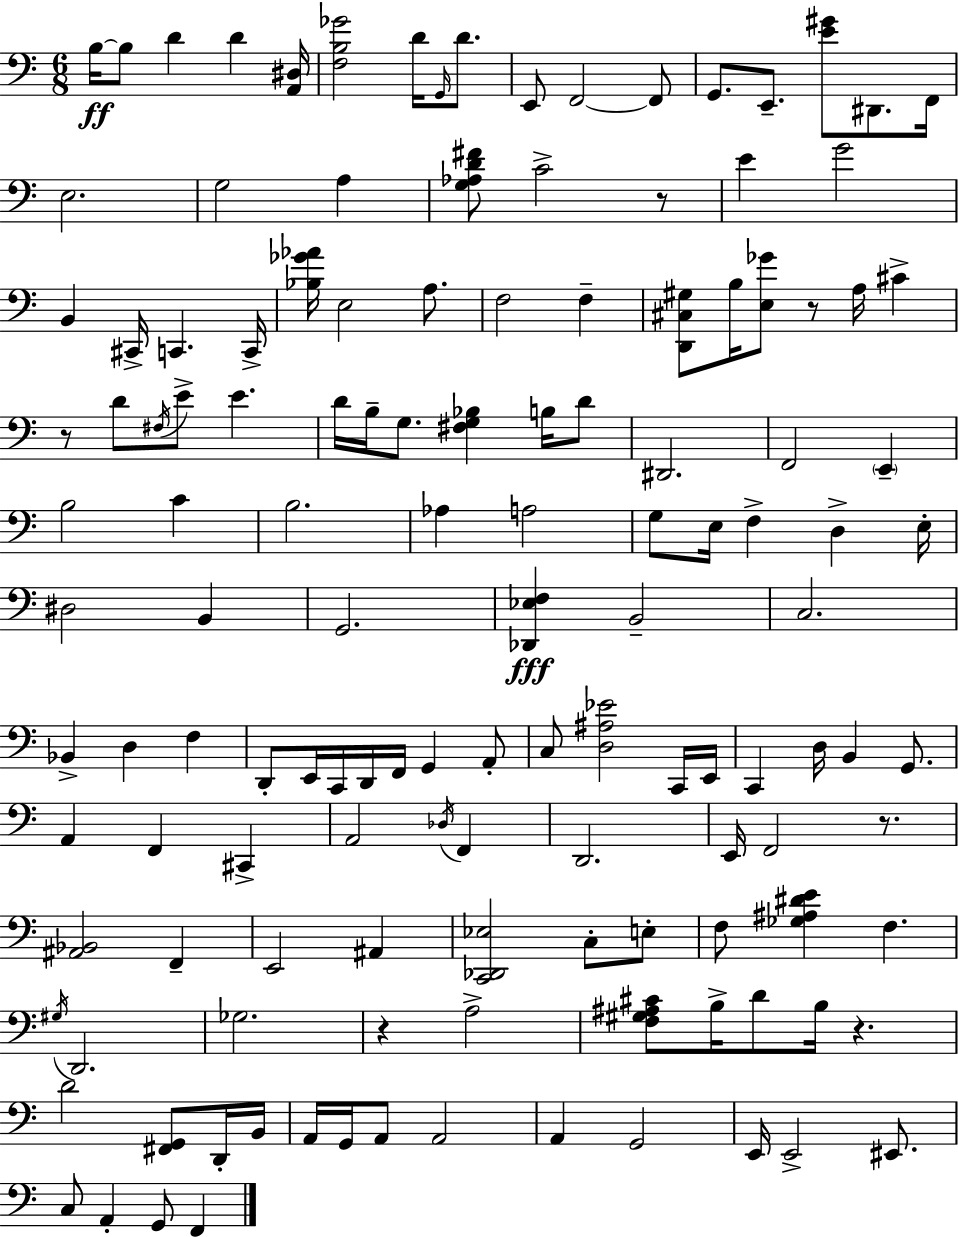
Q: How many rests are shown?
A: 6